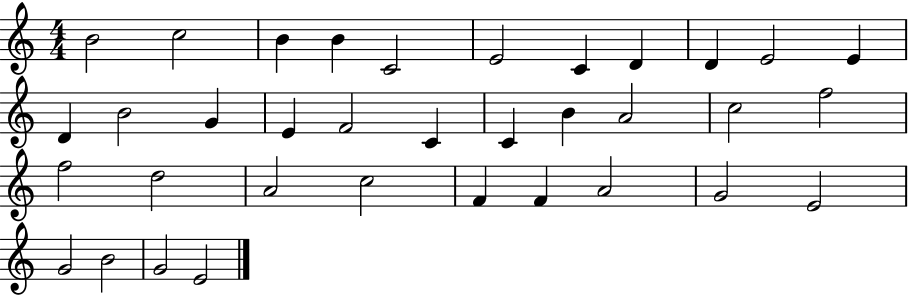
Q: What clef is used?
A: treble